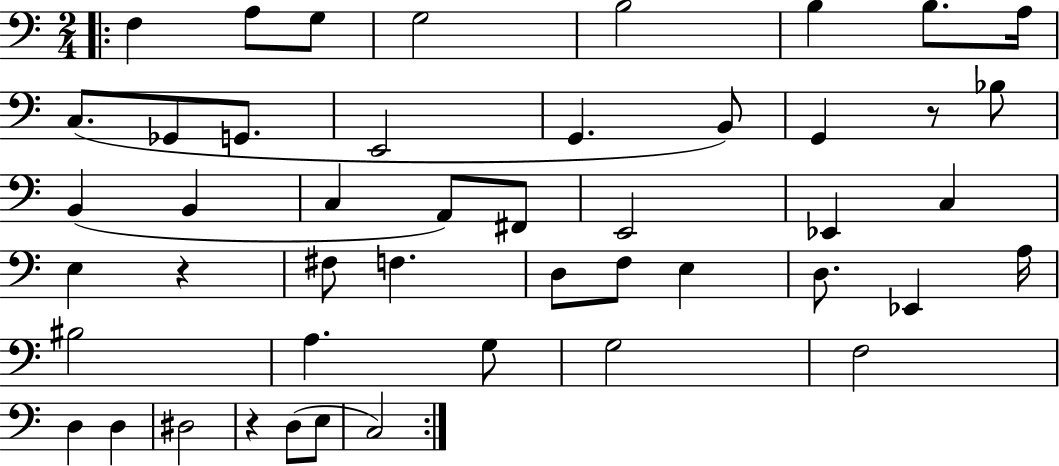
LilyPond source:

{
  \clef bass
  \numericTimeSignature
  \time 2/4
  \key c \major
  \repeat volta 2 { \bar ".|:" f4 a8 g8 | g2 | b2 | b4 b8. a16 | \break c8.( ges,8 g,8. | e,2 | g,4. b,8) | g,4 r8 bes8 | \break b,4( b,4 | c4 a,8) fis,8 | e,2 | ees,4 c4 | \break e4 r4 | fis8 f4. | d8 f8 e4 | d8. ees,4 a16 | \break bis2 | a4. g8 | g2 | f2 | \break d4 d4 | dis2 | r4 d8( e8 | c2) | \break }
}